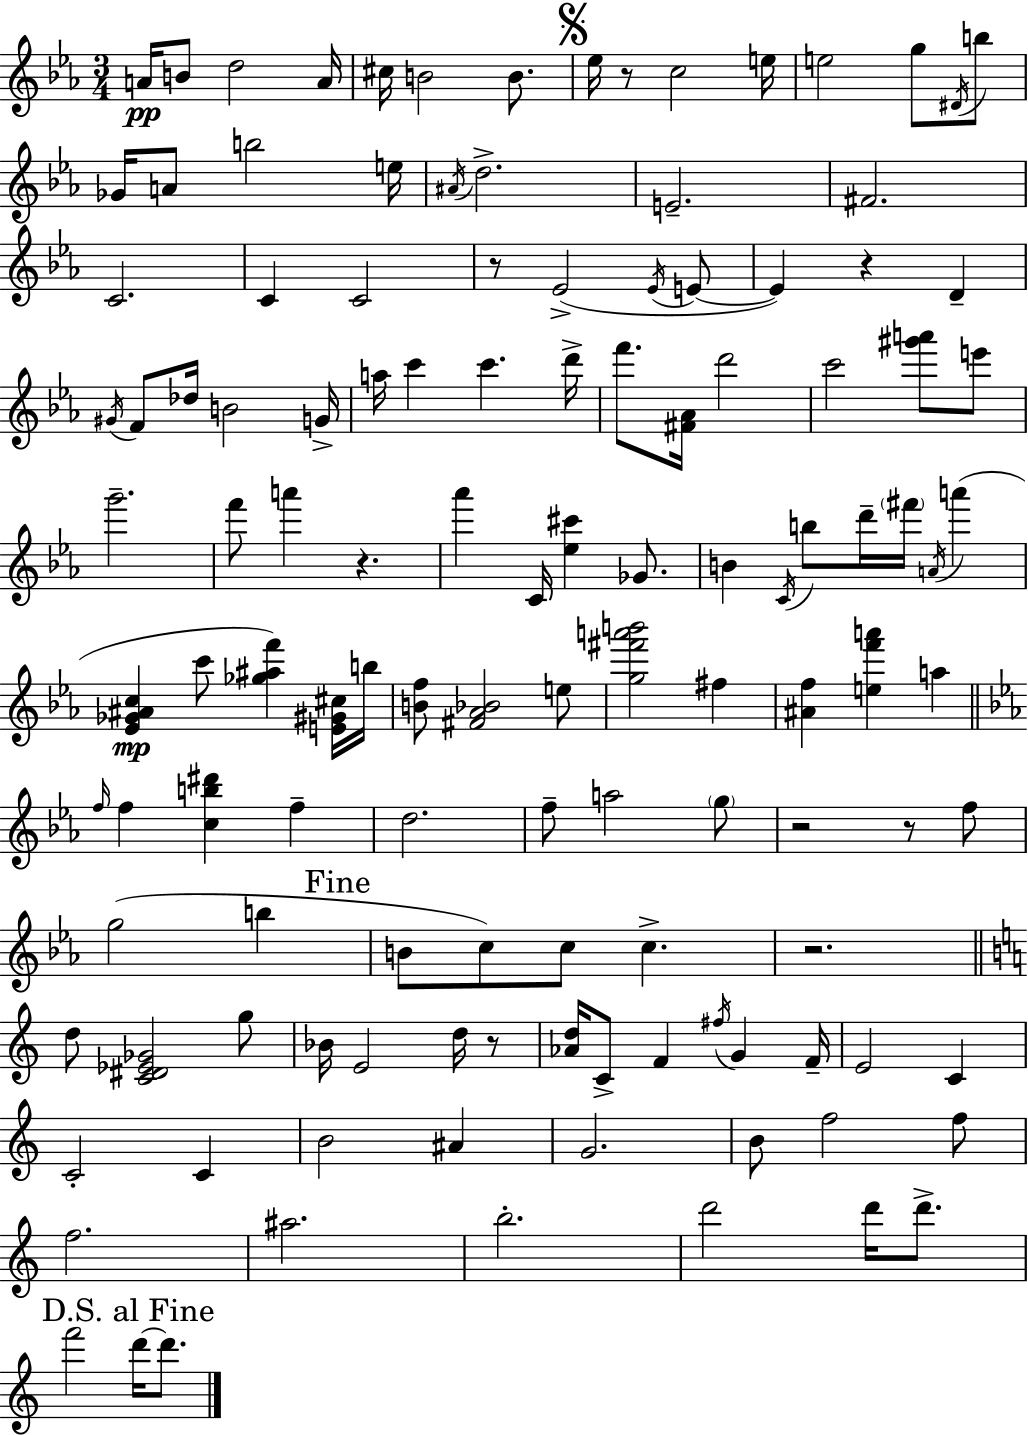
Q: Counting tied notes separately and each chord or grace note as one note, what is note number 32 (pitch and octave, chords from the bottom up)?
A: F4